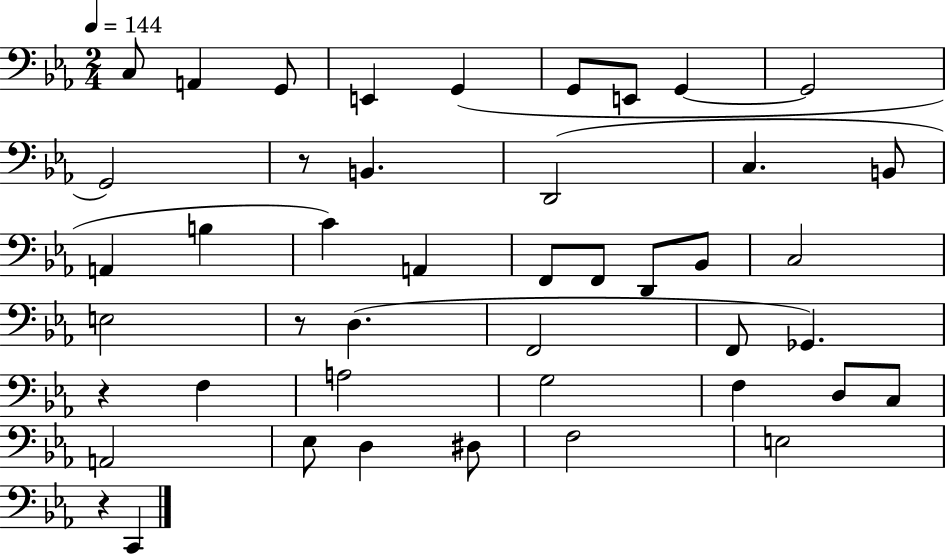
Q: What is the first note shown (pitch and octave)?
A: C3